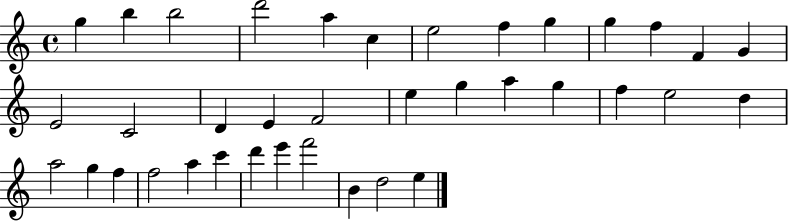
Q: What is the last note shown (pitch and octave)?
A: E5